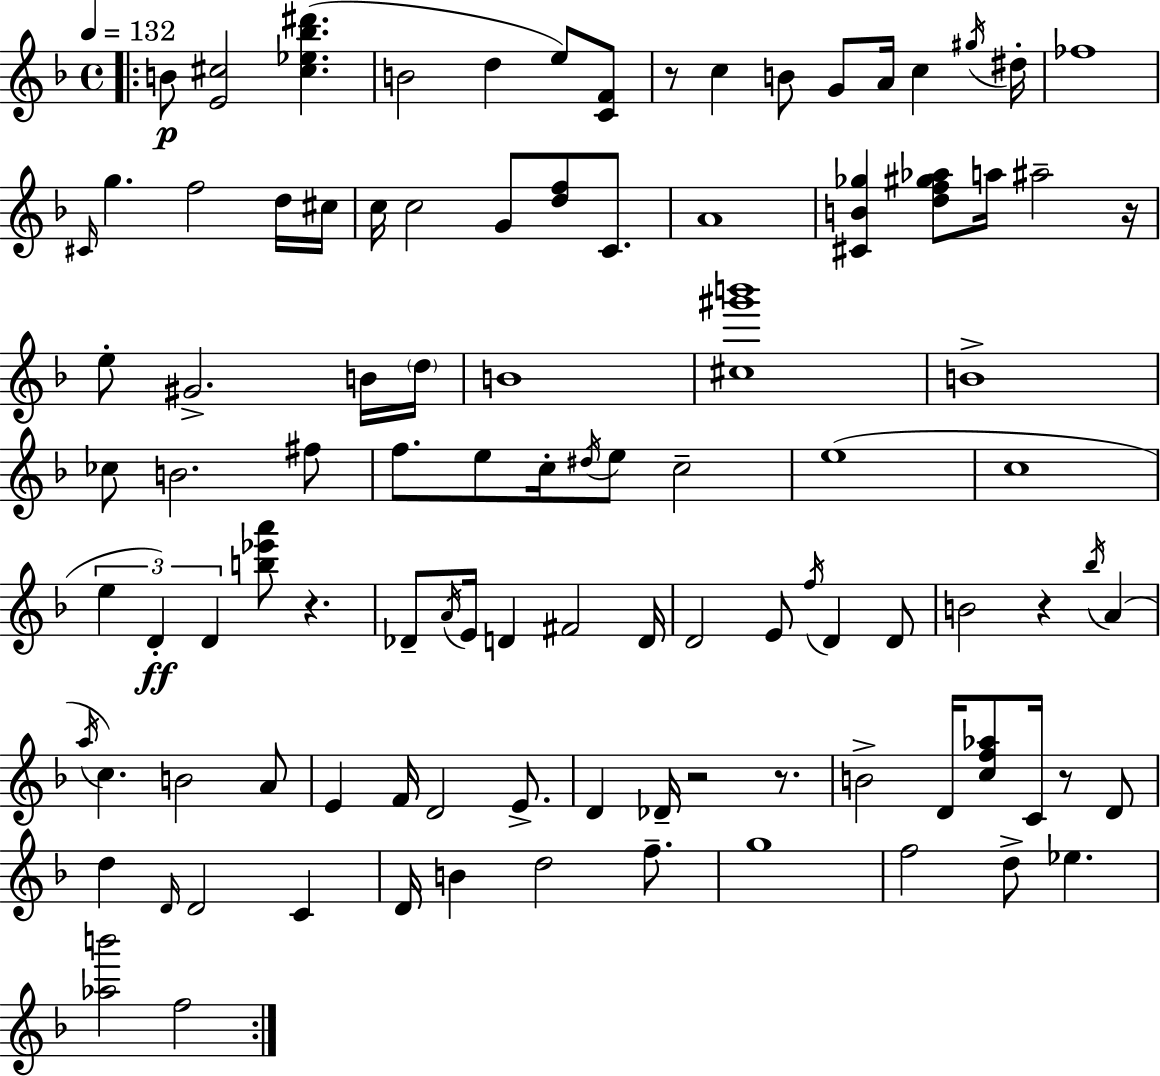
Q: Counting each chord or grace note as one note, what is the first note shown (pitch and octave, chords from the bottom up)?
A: B4